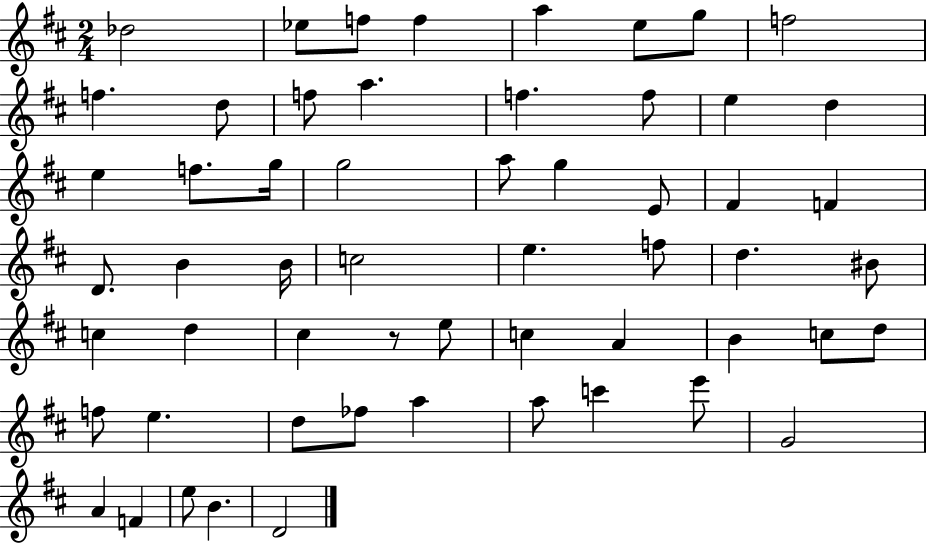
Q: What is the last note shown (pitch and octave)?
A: D4